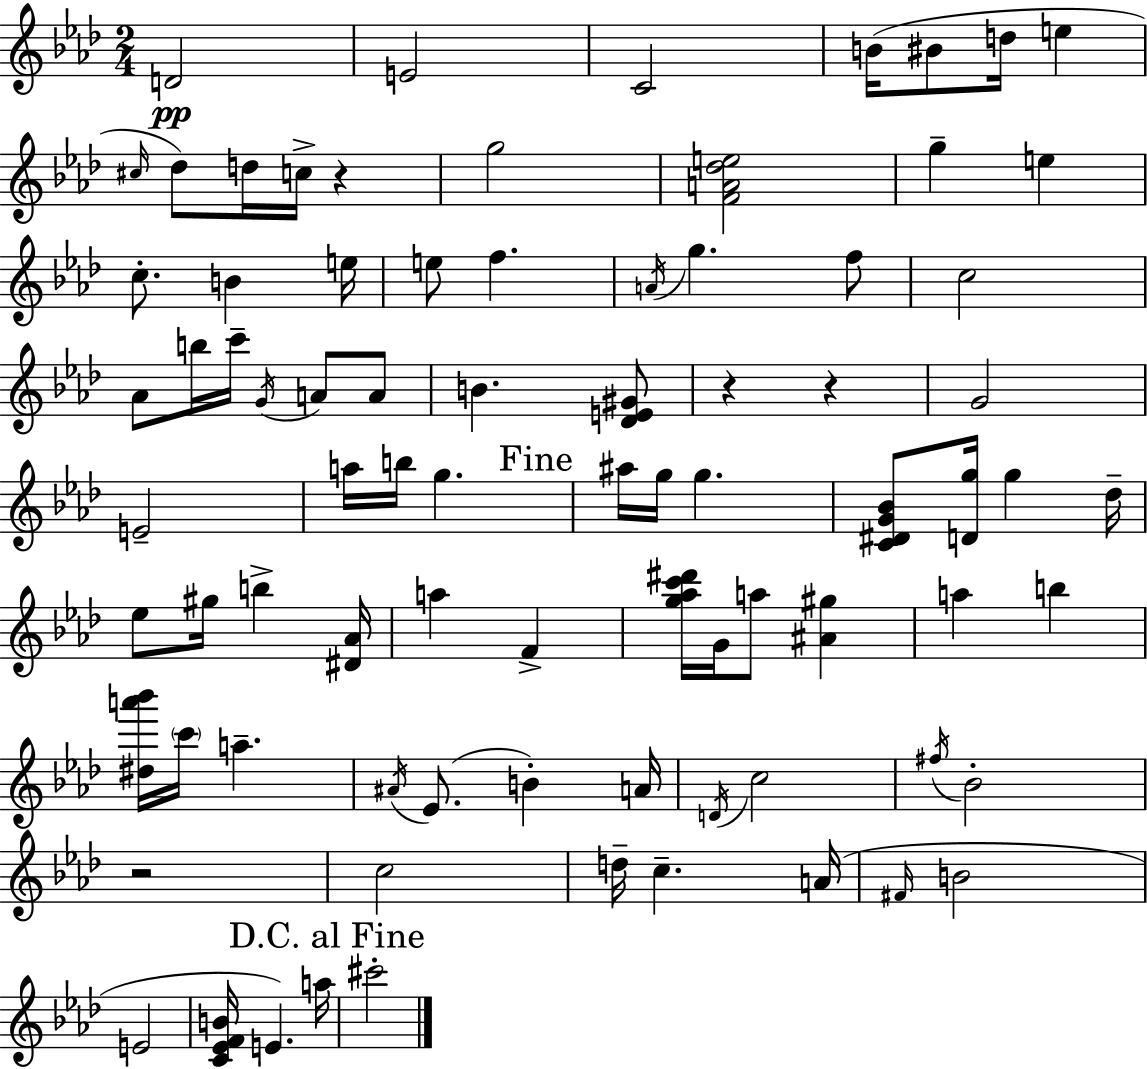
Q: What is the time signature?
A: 2/4